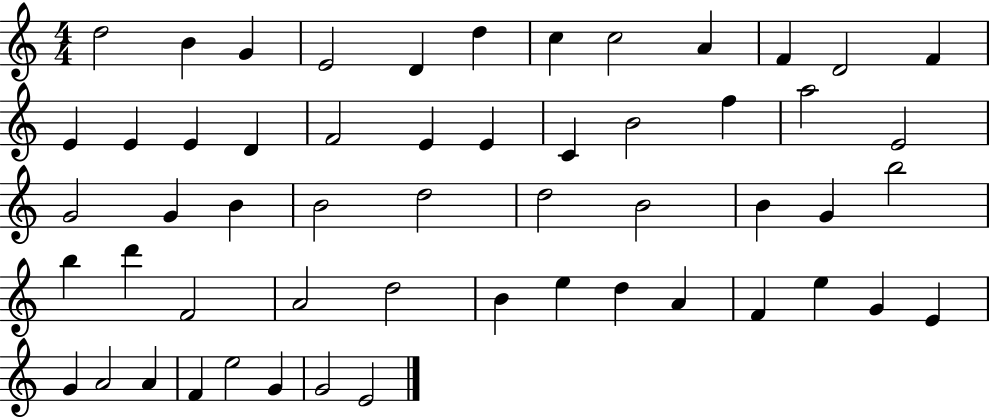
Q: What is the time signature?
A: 4/4